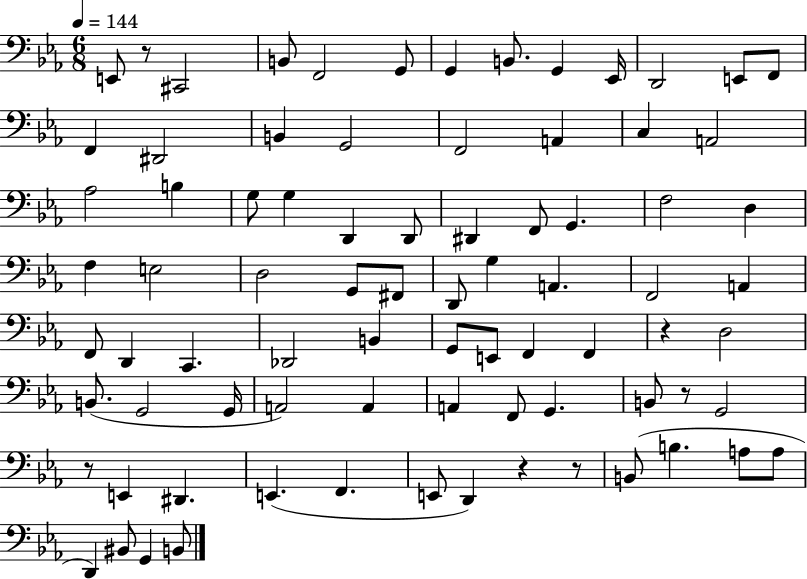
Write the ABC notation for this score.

X:1
T:
M:6/8
L:1/8
Q:1/4=144
K:Eb clef=bass
=E,, z ^C,,4 | =B,, F,,4 G,, | G,,2 =B,,3/2 G,,2 E,,/2 | D,,4 =E,, F,, |
F,,2 ^D,,4 | =B,,2 G,,4 | F,,4 =A,,2 | C,2 =A,,4 |
A,4 =B,2 | G, G,2 D,,2 D,, | ^D,,2 F,, G,,3 | F,4 D,2 |
F,2 =E,4 | D,4 G,, ^F,, | D,, G,2 =A,,3 | F,,4 =A,,2 |
F,, D,,2 C,,3 | _D,,4 =B,,2 | G,, =E,, F,,2 F,,2 | z2 D,4 |
(=B,,3/2 G,,4 G,,/2 | =A,,4) =A,,2 | =A,,2 F,, G,,3 | =B,, z G,,4 |
z =E,,2 ^D,,3 | (=E,,3 F,,3 | =E,, D,,2) z2 z | (=B,, =B,3 =A, =A, |
D,,2) ^B,, G,,2 =B,, |]